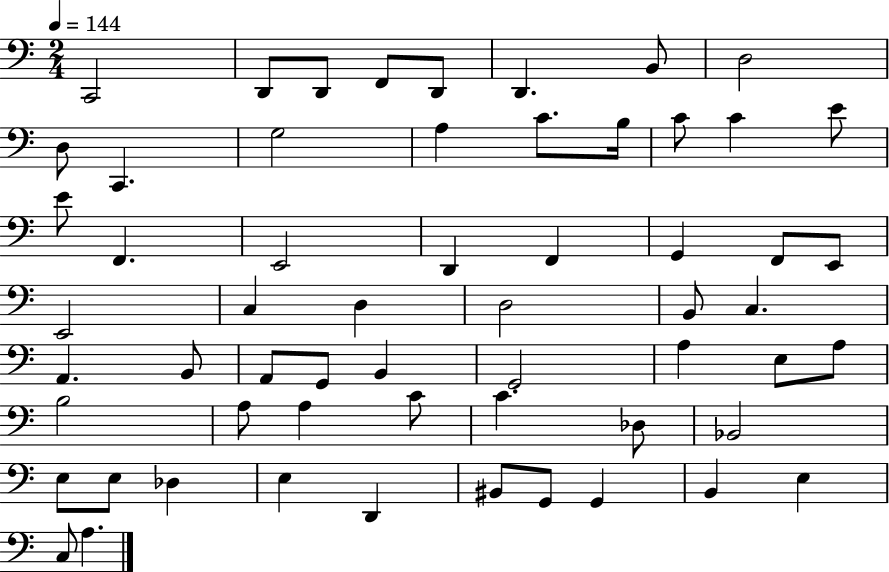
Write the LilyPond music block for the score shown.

{
  \clef bass
  \numericTimeSignature
  \time 2/4
  \key c \major
  \tempo 4 = 144
  c,2 | d,8 d,8 f,8 d,8 | d,4. b,8 | d2 | \break d8 c,4. | g2 | a4 c'8. b16 | c'8 c'4 e'8 | \break e'8 f,4. | e,2 | d,4 f,4 | g,4 f,8 e,8 | \break e,2 | c4 d4 | d2 | b,8 c4. | \break a,4. b,8 | a,8 g,8 b,4 | g,2 | a4 e8 a8 | \break b2 | a8 a4 c'8 | c'4. des8 | bes,2 | \break e8 e8 des4 | e4 d,4 | bis,8 g,8 g,4 | b,4 e4 | \break c8 a4. | \bar "|."
}